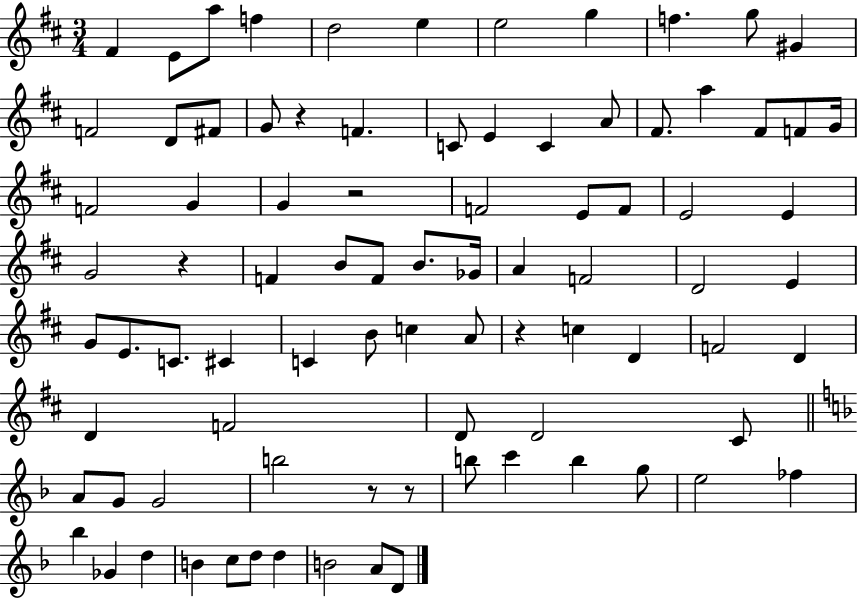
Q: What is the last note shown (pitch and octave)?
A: D4